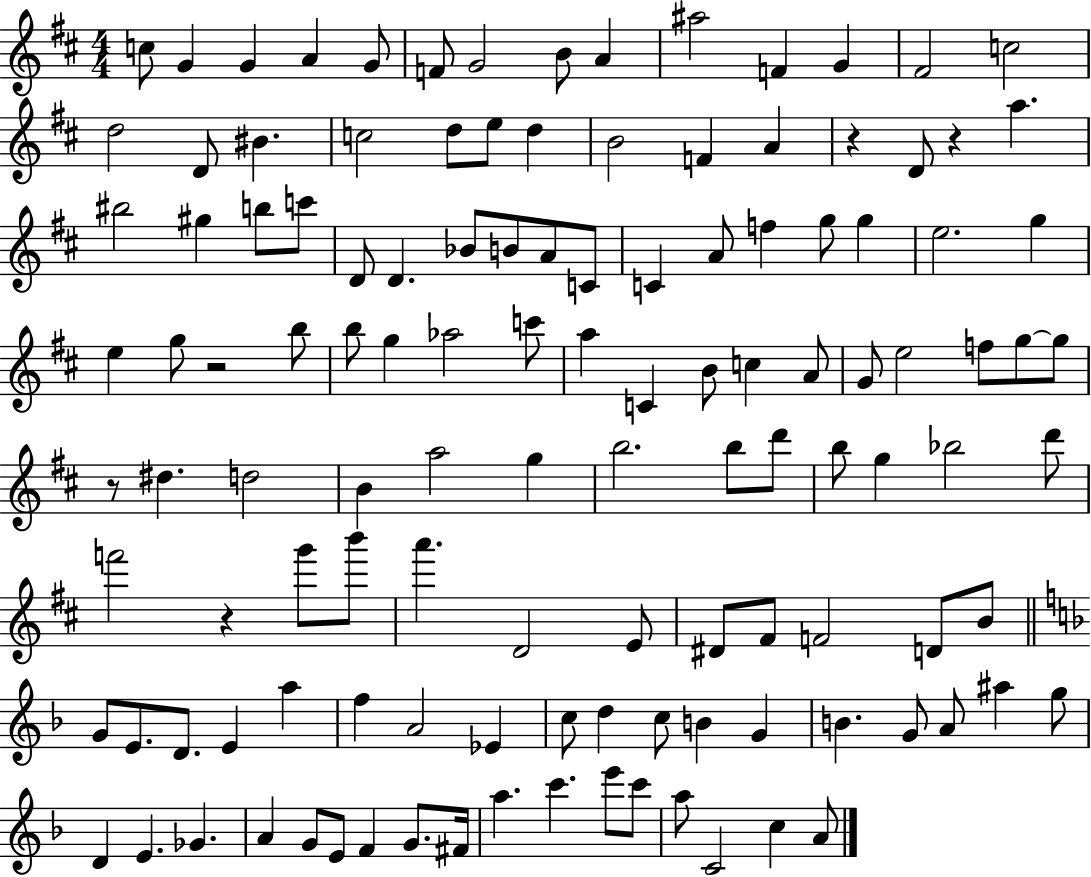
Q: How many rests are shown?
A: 5